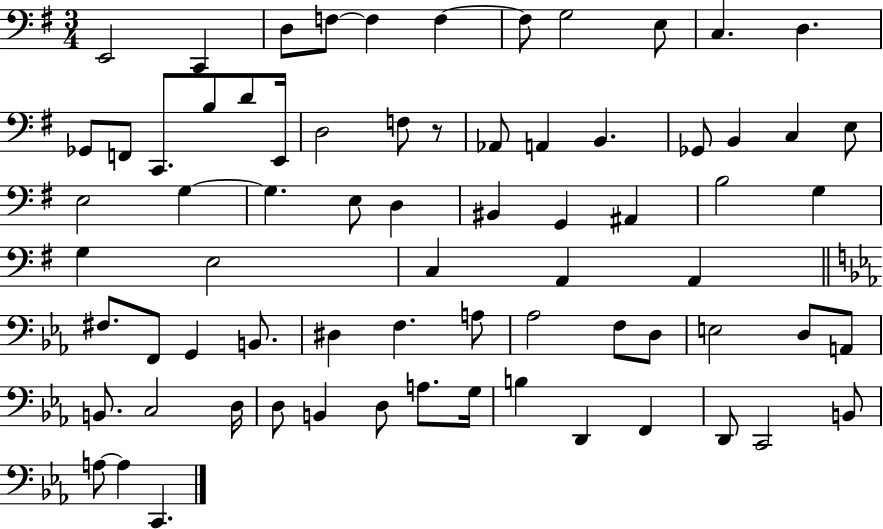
{
  \clef bass
  \numericTimeSignature
  \time 3/4
  \key g \major
  e,2 c,4 | d8 f8~ f4 f4~ | f8 g2 e8 | c4. d4. | \break ges,8 f,8 c,8. b8 d'8 e,16 | d2 f8 r8 | aes,8 a,4 b,4. | ges,8 b,4 c4 e8 | \break e2 g4~ | g4. e8 d4 | bis,4 g,4 ais,4 | b2 g4 | \break g4 e2 | c4 a,4 a,4 | \bar "||" \break \key ees \major fis8. f,8 g,4 b,8. | dis4 f4. a8 | aes2 f8 d8 | e2 d8 a,8 | \break b,8. c2 d16 | d8 b,4 d8 a8. g16 | b4 d,4 f,4 | d,8 c,2 b,8 | \break a8~ a4 c,4. | \bar "|."
}